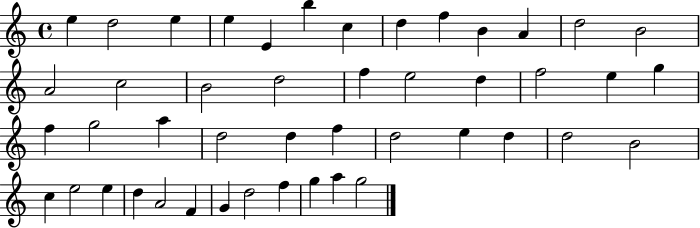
{
  \clef treble
  \time 4/4
  \defaultTimeSignature
  \key c \major
  e''4 d''2 e''4 | e''4 e'4 b''4 c''4 | d''4 f''4 b'4 a'4 | d''2 b'2 | \break a'2 c''2 | b'2 d''2 | f''4 e''2 d''4 | f''2 e''4 g''4 | \break f''4 g''2 a''4 | d''2 d''4 f''4 | d''2 e''4 d''4 | d''2 b'2 | \break c''4 e''2 e''4 | d''4 a'2 f'4 | g'4 d''2 f''4 | g''4 a''4 g''2 | \break \bar "|."
}